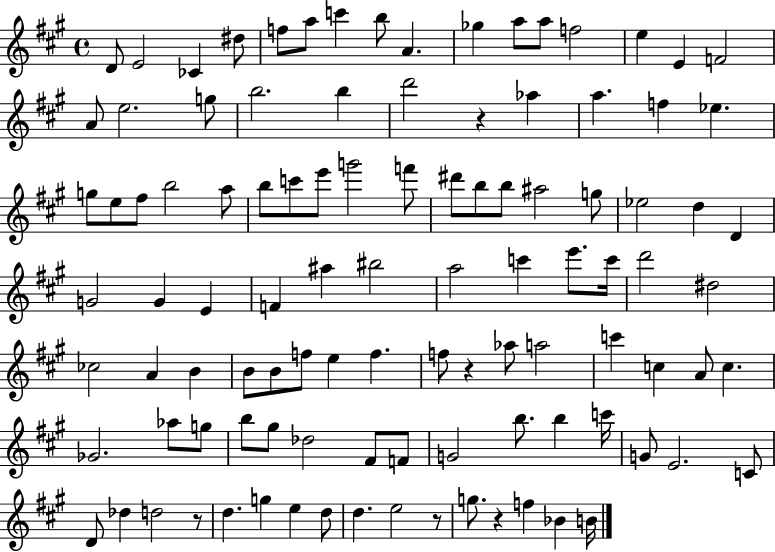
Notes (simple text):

D4/e E4/h Cb4/q D#5/e F5/e A5/e C6/q B5/e A4/q. Gb5/q A5/e A5/e F5/h E5/q E4/q F4/h A4/e E5/h. G5/e B5/h. B5/q D6/h R/q Ab5/q A5/q. F5/q Eb5/q. G5/e E5/e F#5/e B5/h A5/e B5/e C6/e E6/e G6/h F6/e D#6/e B5/e B5/e A#5/h G5/e Eb5/h D5/q D4/q G4/h G4/q E4/q F4/q A#5/q B#5/h A5/h C6/q E6/e. C6/s D6/h D#5/h Cb5/h A4/q B4/q B4/e B4/e F5/e E5/q F5/q. F5/e R/q Ab5/e A5/h C6/q C5/q A4/e C5/q. Gb4/h. Ab5/e G5/e B5/e G#5/e Db5/h F#4/e F4/e G4/h B5/e. B5/q C6/s G4/e E4/h. C4/e D4/e Db5/q D5/h R/e D5/q. G5/q E5/q D5/e D5/q. E5/h R/e G5/e. R/q F5/q Bb4/q B4/s